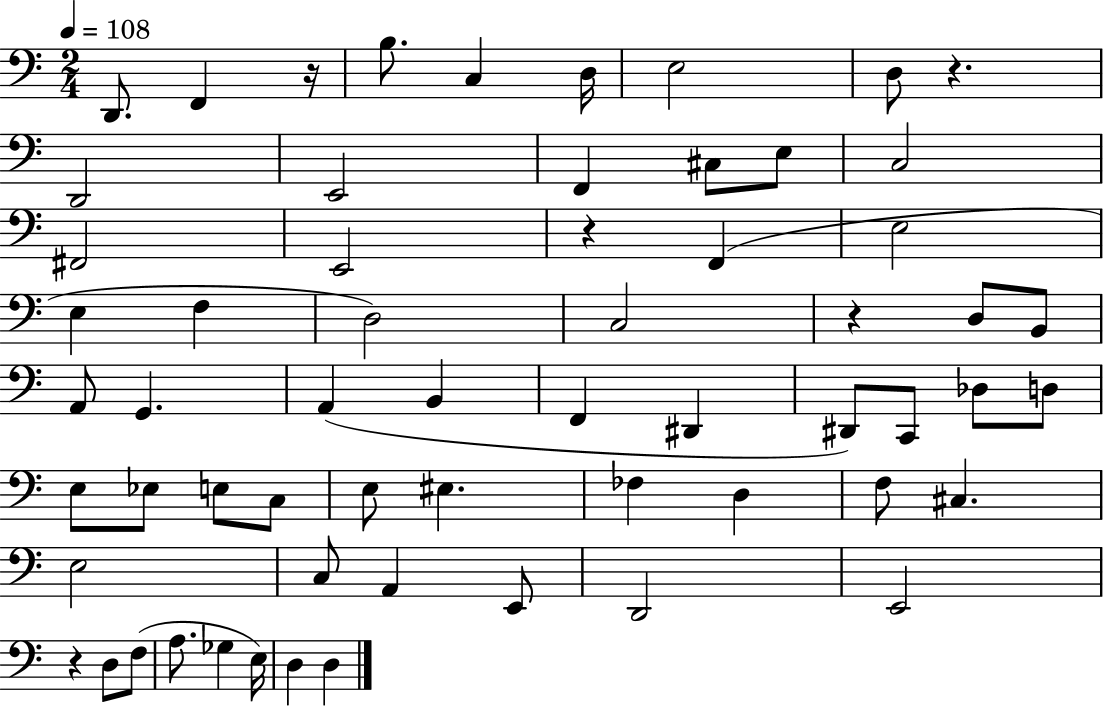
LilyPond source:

{
  \clef bass
  \numericTimeSignature
  \time 2/4
  \key c \major
  \tempo 4 = 108
  d,8. f,4 r16 | b8. c4 d16 | e2 | d8 r4. | \break d,2 | e,2 | f,4 cis8 e8 | c2 | \break fis,2 | e,2 | r4 f,4( | e2 | \break e4 f4 | d2) | c2 | r4 d8 b,8 | \break a,8 g,4. | a,4( b,4 | f,4 dis,4 | dis,8) c,8 des8 d8 | \break e8 ees8 e8 c8 | e8 eis4. | fes4 d4 | f8 cis4. | \break e2 | c8 a,4 e,8 | d,2 | e,2 | \break r4 d8 f8( | a8. ges4 e16) | d4 d4 | \bar "|."
}